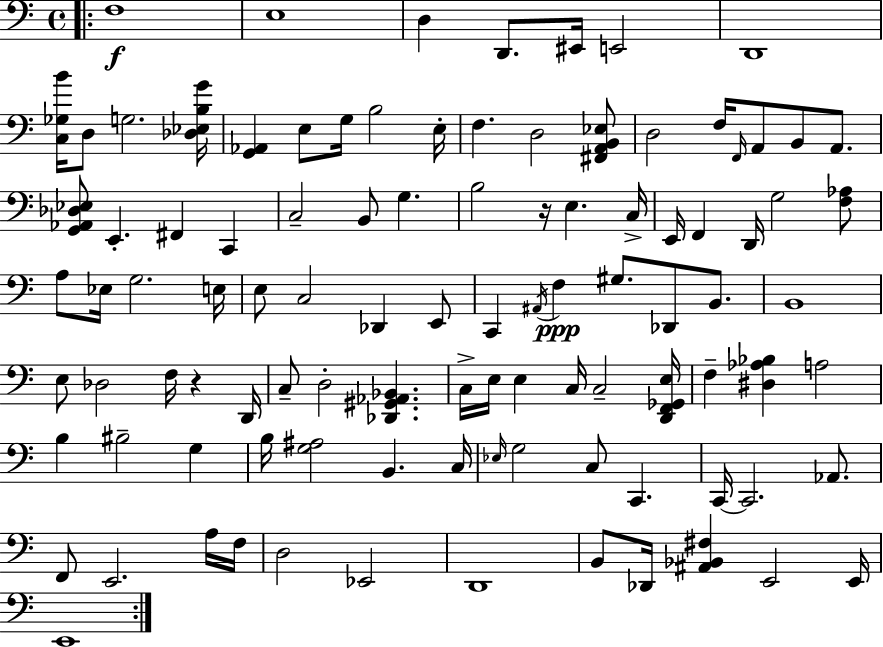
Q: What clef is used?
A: bass